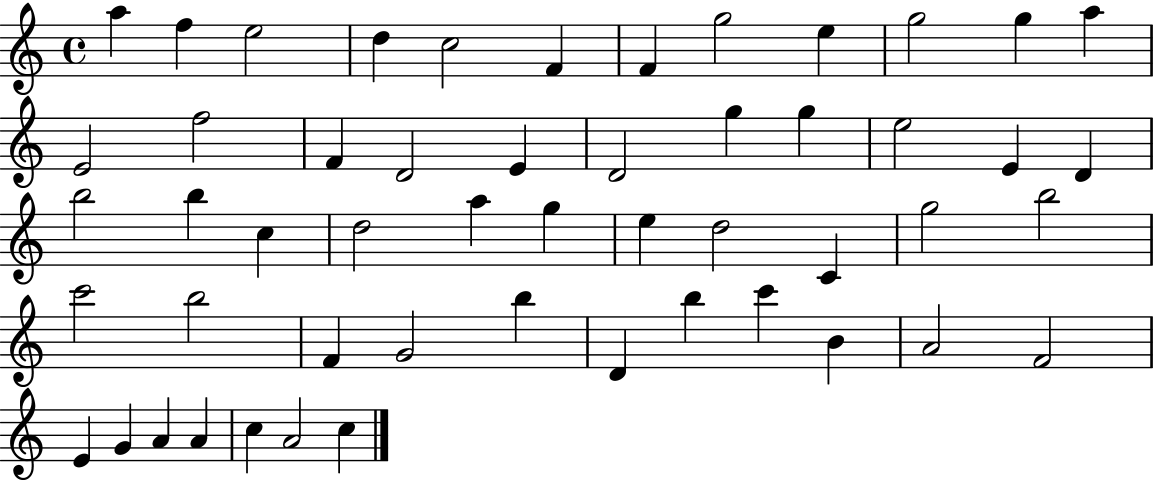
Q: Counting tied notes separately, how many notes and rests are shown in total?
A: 52